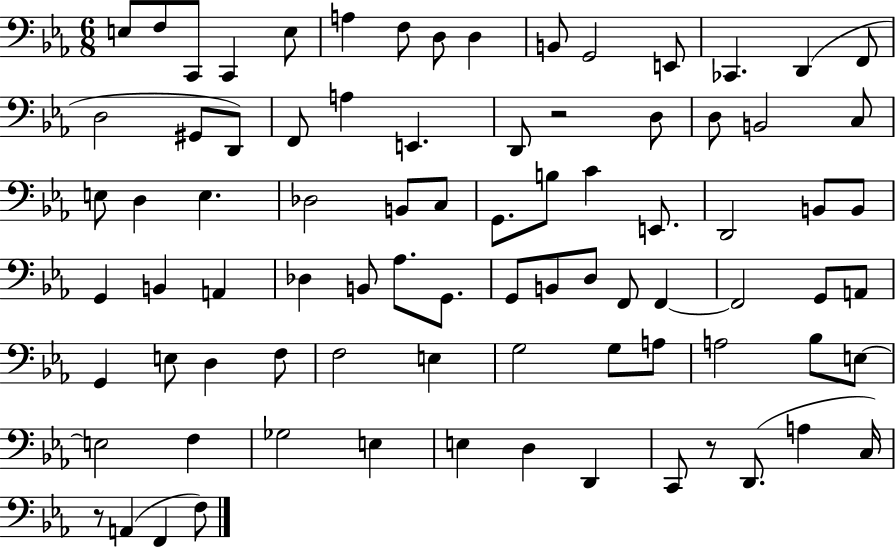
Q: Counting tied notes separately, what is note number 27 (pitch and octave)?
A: E3